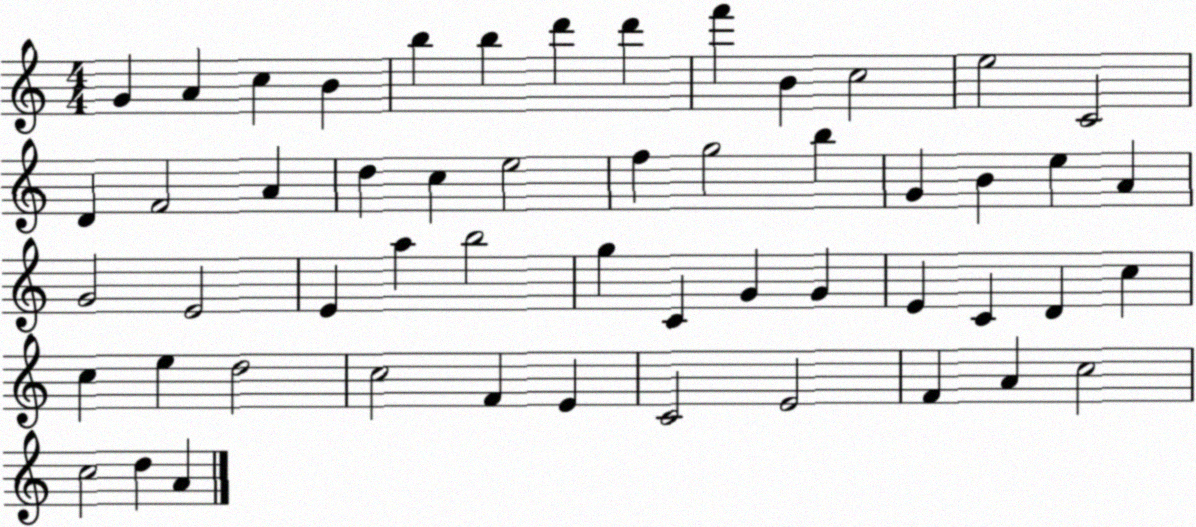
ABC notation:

X:1
T:
M:4/4
L:1/8
K:C
G2 A2 c2 B2 | b2 b2 d'2 d'2 | f'2 B2 c4 | e4 C4 |
D2 F4 A2 | d2 c2 e4 | f2 g4 b2 | G2 B2 e2 A2 |
G4 E4 | E2 a2 b4 | g2 C2 G2 G2 | E2 C2 D2 c2 |
c2 e2 d4 | c4 F2 E2 | C4 E4 | F2 A2 c4 |
c4 d2 A2 |]